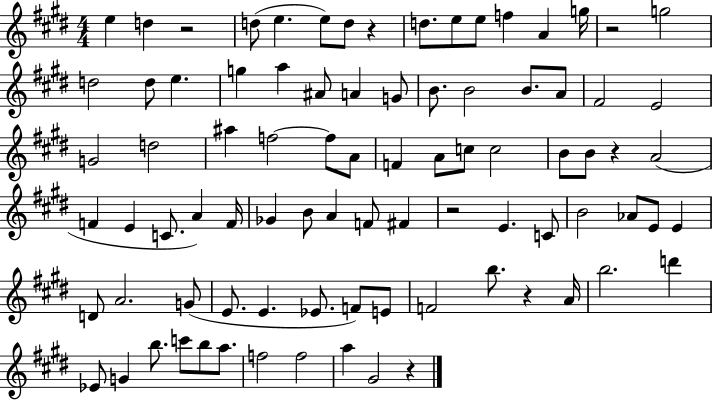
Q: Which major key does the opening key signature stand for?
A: E major